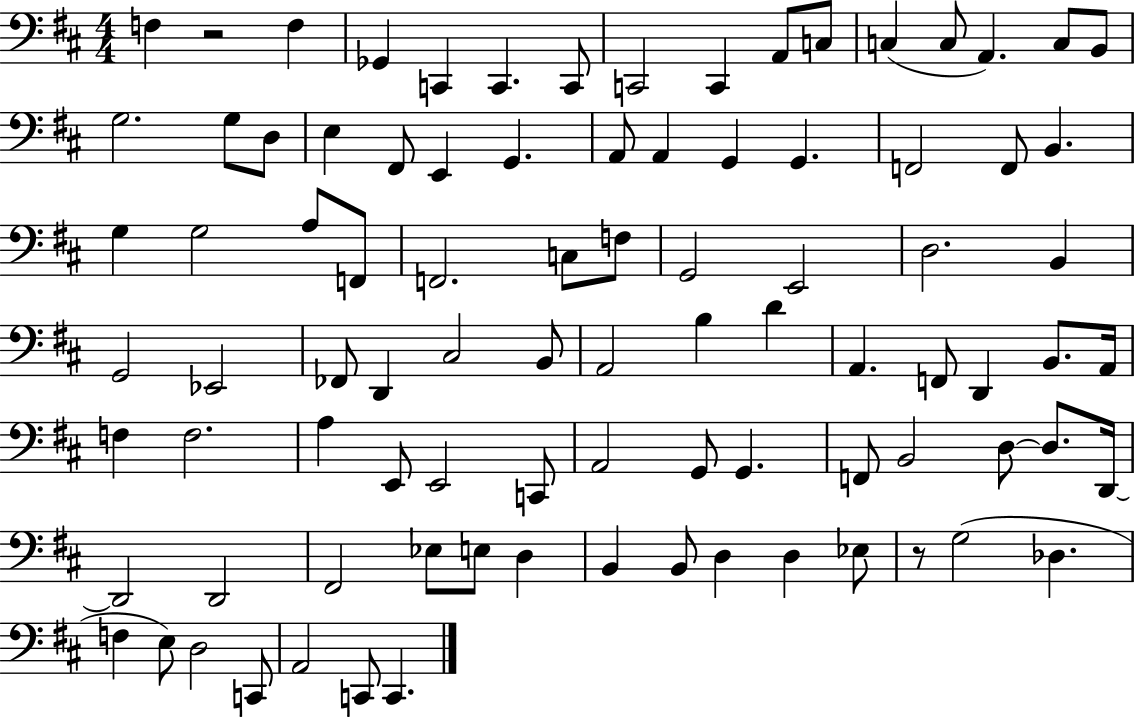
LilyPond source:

{
  \clef bass
  \numericTimeSignature
  \time 4/4
  \key d \major
  f4 r2 f4 | ges,4 c,4 c,4. c,8 | c,2 c,4 a,8 c8 | c4( c8 a,4.) c8 b,8 | \break g2. g8 d8 | e4 fis,8 e,4 g,4. | a,8 a,4 g,4 g,4. | f,2 f,8 b,4. | \break g4 g2 a8 f,8 | f,2. c8 f8 | g,2 e,2 | d2. b,4 | \break g,2 ees,2 | fes,8 d,4 cis2 b,8 | a,2 b4 d'4 | a,4. f,8 d,4 b,8. a,16 | \break f4 f2. | a4 e,8 e,2 c,8 | a,2 g,8 g,4. | f,8 b,2 d8~ d8. d,16~ | \break d,2 d,2 | fis,2 ees8 e8 d4 | b,4 b,8 d4 d4 ees8 | r8 g2( des4. | \break f4 e8) d2 c,8 | a,2 c,8 c,4. | \bar "|."
}